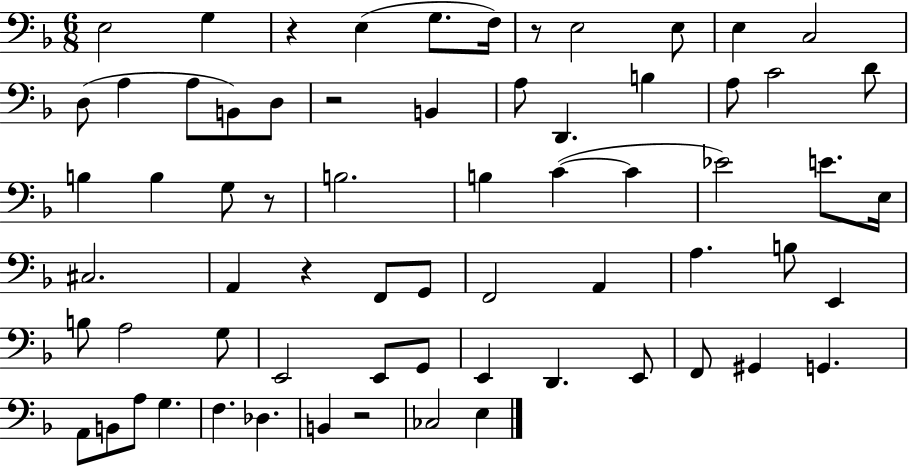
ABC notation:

X:1
T:
M:6/8
L:1/8
K:F clef=bass
E,4 G,2 | z2 (E,2 G,3/2 F,/2) | z E,4 E, | E,2 C,4 |
(D, A,2 A, =B,,) D, | z4 =B,,2 | A, D,,3 =B,2 | A, C4 D |
=B,2 =B,2 G, z | =B,6 | =B,2 (C2- C2 | _E4) =E3/2 =E,/2 |
^C,6 | A,,2 z2 F,, G,, | F,,4 A,,2 | A,3 =B, E,,2 |
=B, A,4 G, | E,,4 E,, G,, | E,,2 D,,3 E,, | F,, ^G,,2 =G,,3 |
A,, =B,, A, G,3 | F,3 _D,3 | =B,,2 z4 | _C,4 E,2 |]